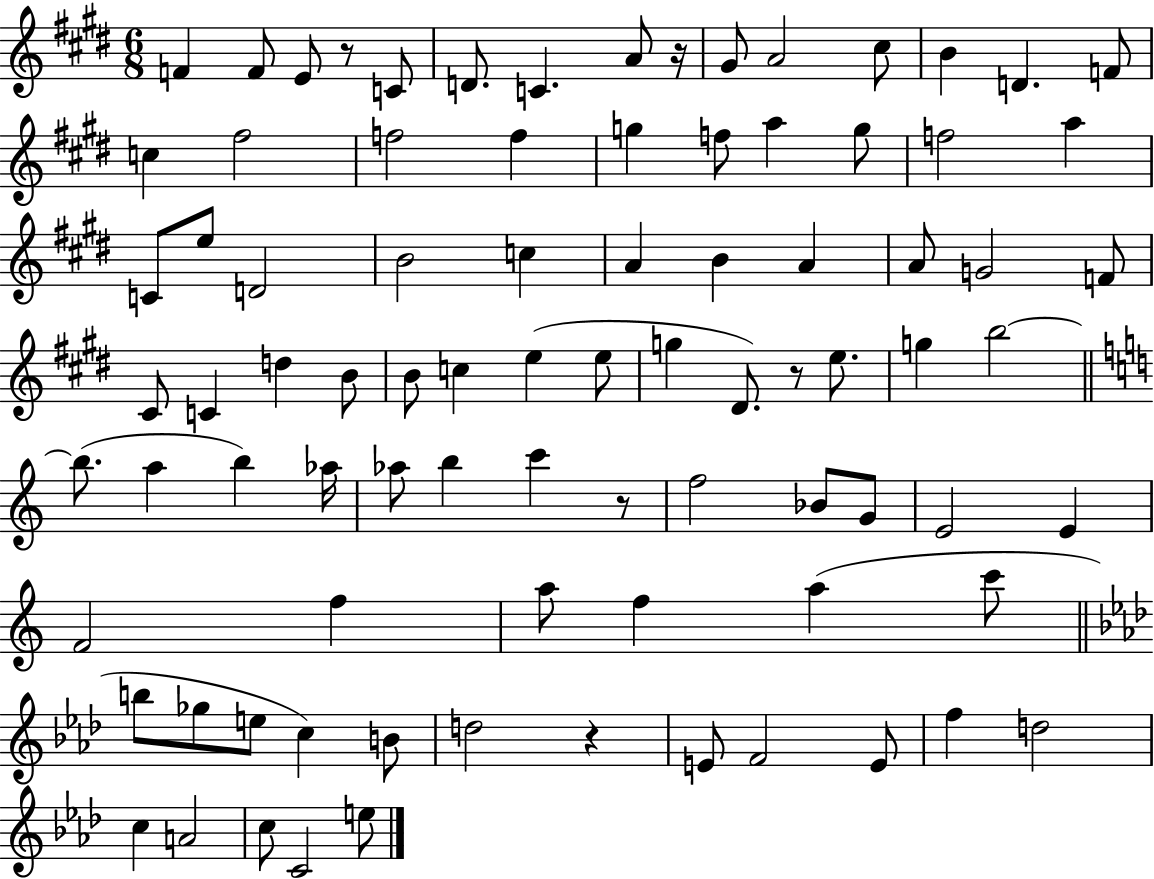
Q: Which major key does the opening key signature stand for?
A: E major